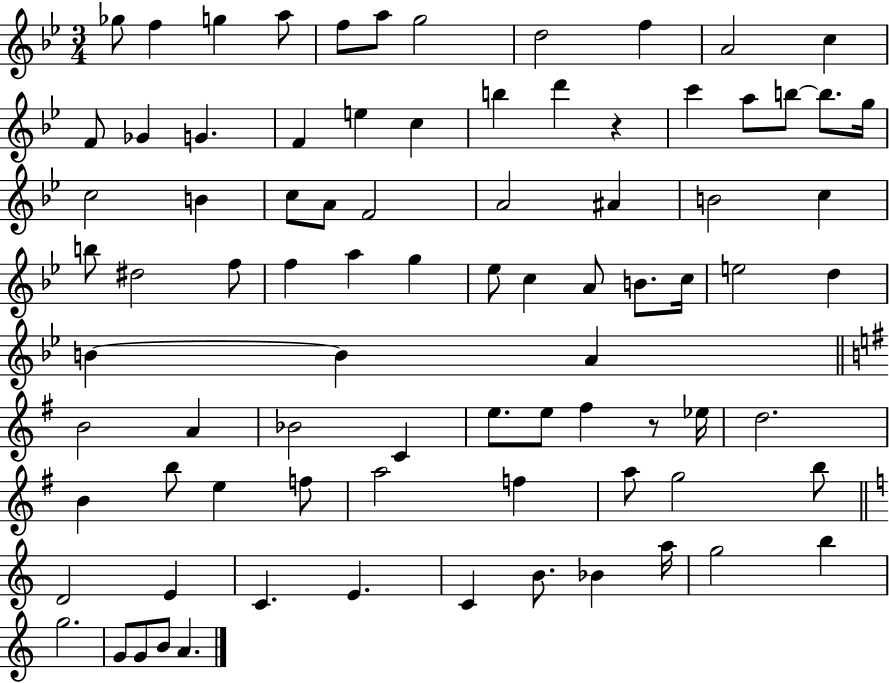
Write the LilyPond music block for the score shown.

{
  \clef treble
  \numericTimeSignature
  \time 3/4
  \key bes \major
  ges''8 f''4 g''4 a''8 | f''8 a''8 g''2 | d''2 f''4 | a'2 c''4 | \break f'8 ges'4 g'4. | f'4 e''4 c''4 | b''4 d'''4 r4 | c'''4 a''8 b''8~ b''8. g''16 | \break c''2 b'4 | c''8 a'8 f'2 | a'2 ais'4 | b'2 c''4 | \break b''8 dis''2 f''8 | f''4 a''4 g''4 | ees''8 c''4 a'8 b'8. c''16 | e''2 d''4 | \break b'4~ b'4 a'4 | \bar "||" \break \key g \major b'2 a'4 | bes'2 c'4 | e''8. e''8 fis''4 r8 ees''16 | d''2. | \break b'4 b''8 e''4 f''8 | a''2 f''4 | a''8 g''2 b''8 | \bar "||" \break \key a \minor d'2 e'4 | c'4. e'4. | c'4 b'8. bes'4 a''16 | g''2 b''4 | \break g''2. | g'8 g'8 b'8 a'4. | \bar "|."
}